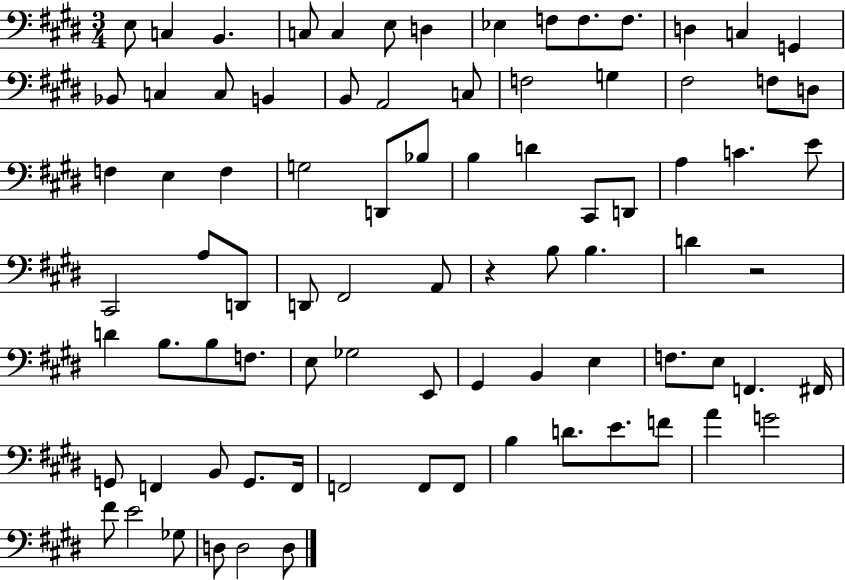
X:1
T:
M:3/4
L:1/8
K:E clef=bass
E, =C,2 B,,3 | =C, =C,2 E, =D,2 | _E,2 =F, =F,3/2 =F,3/2 | =D,2 =C,2 =G,,2 |
_B,, =C,2 =C, =B,,2 | B,, A,,4 =C, | =F,4 =G,2 | F,4 =F, =D, |
=F,2 E,2 =F,2 | =G,4 =D,, _B, | B,2 =D2 C,, =D,, | A,2 =C3 E |
C,,4 A, =D,, | =D,, F,,4 A,, | z2 B, B,3 | =D2 z4 |
=D2 B,3/2 B, =F,3/2 | E, _G,4 E,, | G,,2 B,,2 E,2 | =F,3/2 E, =F,,3 ^F,,/2 |
=G,, =F,,2 B,, =G,,3/2 =F,,/2 | =F,,4 =F,, =F,, | B,2 =D3/2 E3/2 =F | A2 =G4 |
F E4 _G, | =D, =D,4 =D, |]